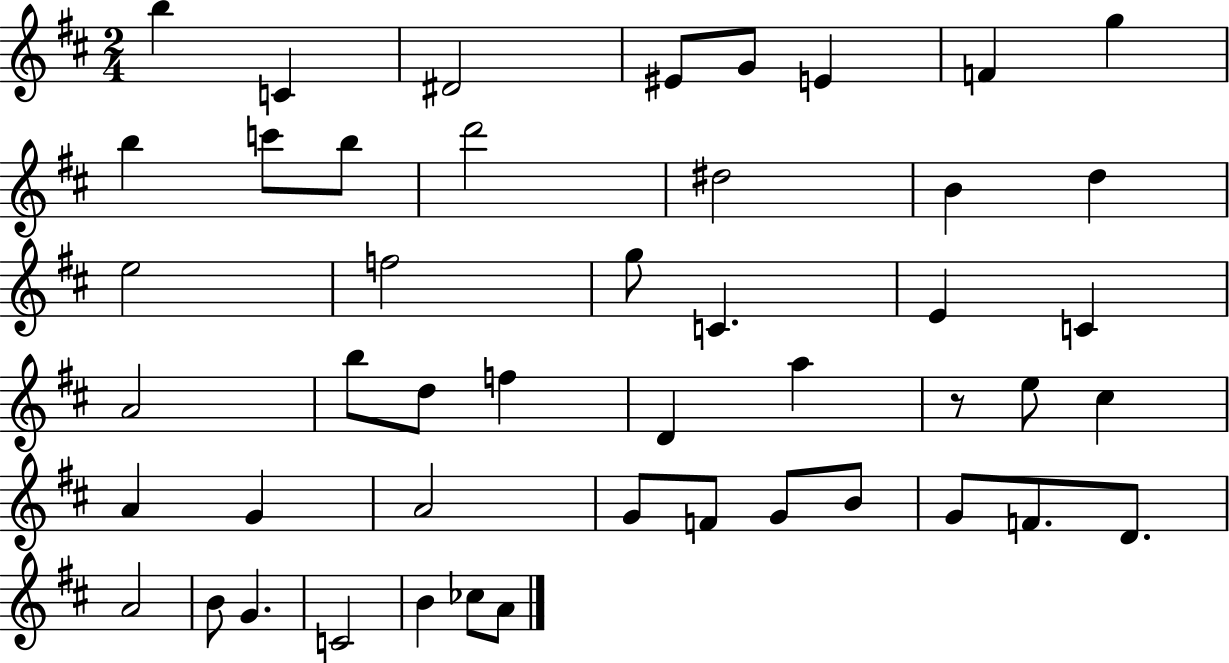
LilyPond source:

{
  \clef treble
  \numericTimeSignature
  \time 2/4
  \key d \major
  b''4 c'4 | dis'2 | eis'8 g'8 e'4 | f'4 g''4 | \break b''4 c'''8 b''8 | d'''2 | dis''2 | b'4 d''4 | \break e''2 | f''2 | g''8 c'4. | e'4 c'4 | \break a'2 | b''8 d''8 f''4 | d'4 a''4 | r8 e''8 cis''4 | \break a'4 g'4 | a'2 | g'8 f'8 g'8 b'8 | g'8 f'8. d'8. | \break a'2 | b'8 g'4. | c'2 | b'4 ces''8 a'8 | \break \bar "|."
}